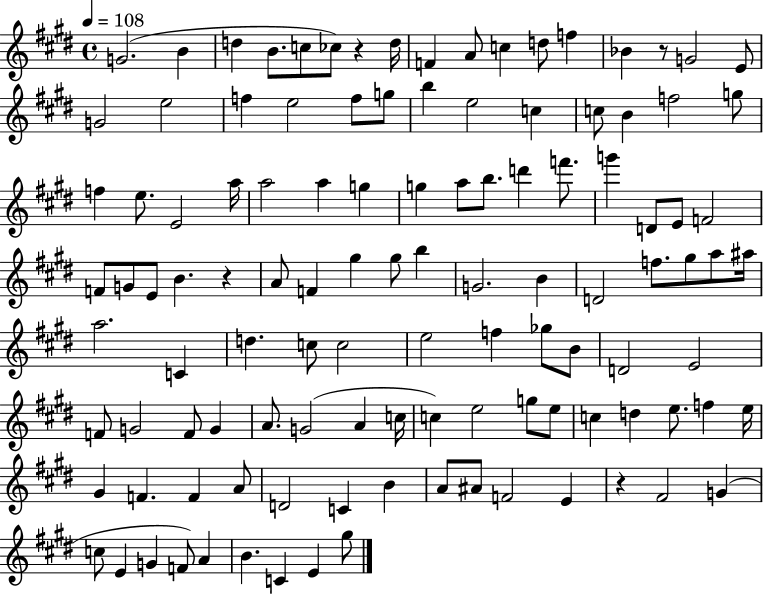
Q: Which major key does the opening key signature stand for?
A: E major